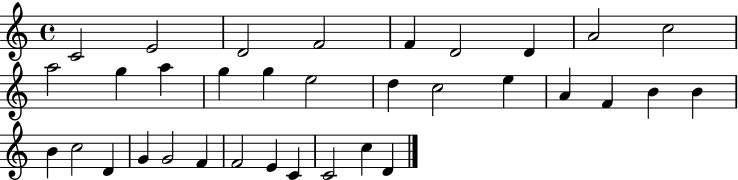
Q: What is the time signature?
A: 4/4